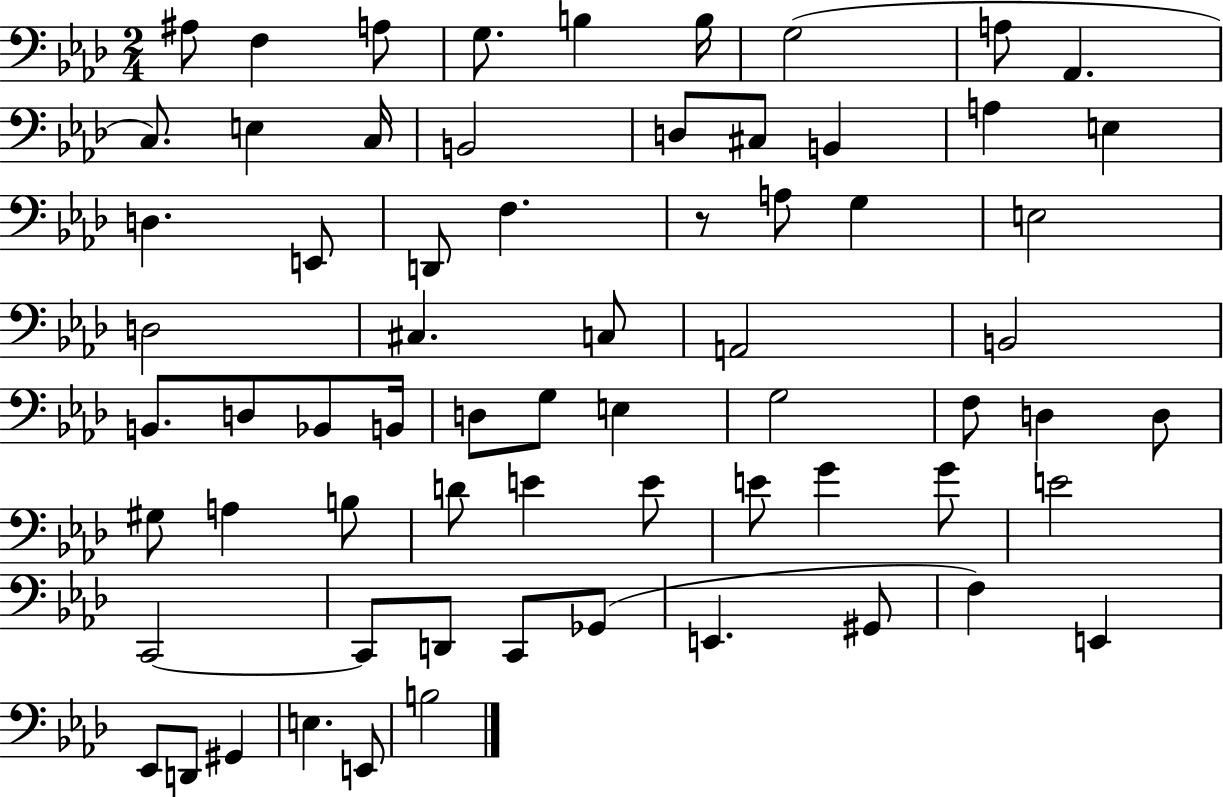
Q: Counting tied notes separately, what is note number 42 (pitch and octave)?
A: G#3